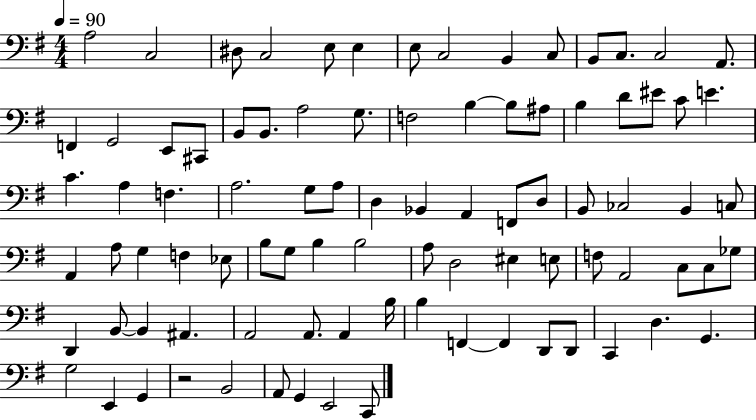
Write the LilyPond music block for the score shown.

{
  \clef bass
  \numericTimeSignature
  \time 4/4
  \key g \major
  \tempo 4 = 90
  a2 c2 | dis8 c2 e8 e4 | e8 c2 b,4 c8 | b,8 c8. c2 a,8. | \break f,4 g,2 e,8 cis,8 | b,8 b,8. a2 g8. | f2 b4~ b8 ais8 | b4 d'8 eis'8 c'8 e'4. | \break c'4. a4 f4. | a2. g8 a8 | d4 bes,4 a,4 f,8 d8 | b,8 ces2 b,4 c8 | \break a,4 a8 g4 f4 ees8 | b8 g8 b4 b2 | a8 d2 eis4 e8 | f8 a,2 c8 c8 ges8 | \break d,4 b,8~ b,4 ais,4. | a,2 a,8. a,4 b16 | b4 f,4~ f,4 d,8 d,8 | c,4 d4. g,4. | \break g2 e,4 g,4 | r2 b,2 | a,8 g,4 e,2 c,8 | \bar "|."
}